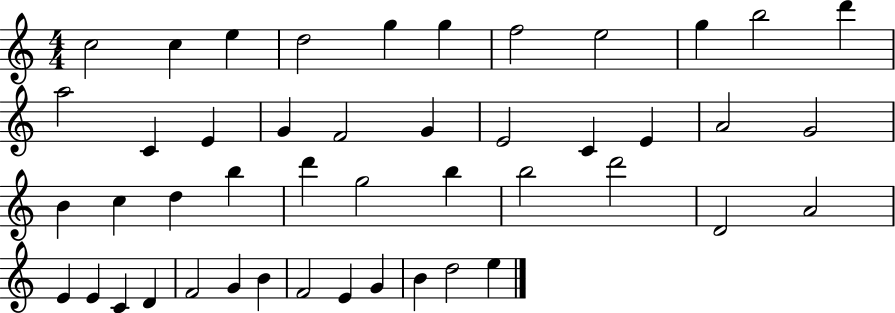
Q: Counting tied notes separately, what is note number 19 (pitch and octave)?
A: C4